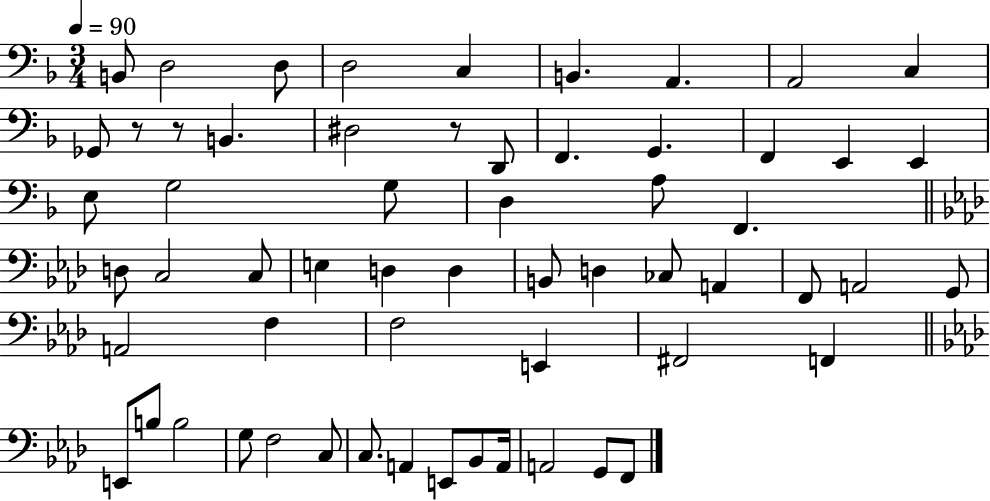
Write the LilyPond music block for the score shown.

{
  \clef bass
  \numericTimeSignature
  \time 3/4
  \key f \major
  \tempo 4 = 90
  b,8 d2 d8 | d2 c4 | b,4. a,4. | a,2 c4 | \break ges,8 r8 r8 b,4. | dis2 r8 d,8 | f,4. g,4. | f,4 e,4 e,4 | \break e8 g2 g8 | d4 a8 f,4. | \bar "||" \break \key aes \major d8 c2 c8 | e4 d4 d4 | b,8 d4 ces8 a,4 | f,8 a,2 g,8 | \break a,2 f4 | f2 e,4 | fis,2 f,4 | \bar "||" \break \key f \minor e,8 b8 b2 | g8 f2 c8 | c8. a,4 e,8 bes,8 a,16 | a,2 g,8 f,8 | \break \bar "|."
}